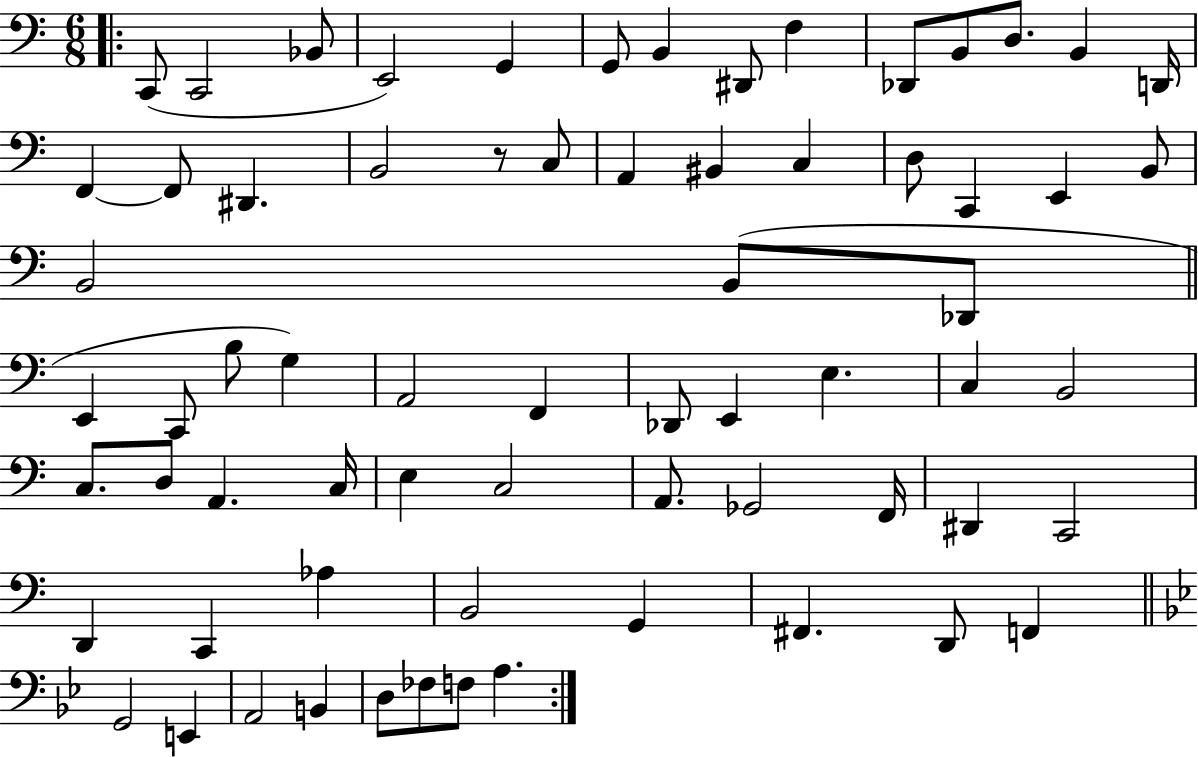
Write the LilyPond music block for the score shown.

{
  \clef bass
  \numericTimeSignature
  \time 6/8
  \key c \major
  \repeat volta 2 { \bar ".|:" c,8( c,2 bes,8 | e,2) g,4 | g,8 b,4 dis,8 f4 | des,8 b,8 d8. b,4 d,16 | \break f,4~ f,8 dis,4. | b,2 r8 c8 | a,4 bis,4 c4 | d8 c,4 e,4 b,8 | \break b,2 b,8( des,8 | \bar "||" \break \key c \major e,4 c,8 b8 g4) | a,2 f,4 | des,8 e,4 e4. | c4 b,2 | \break c8. d8 a,4. c16 | e4 c2 | a,8. ges,2 f,16 | dis,4 c,2 | \break d,4 c,4 aes4 | b,2 g,4 | fis,4. d,8 f,4 | \bar "||" \break \key g \minor g,2 e,4 | a,2 b,4 | d8 fes8 f8 a4. | }
}